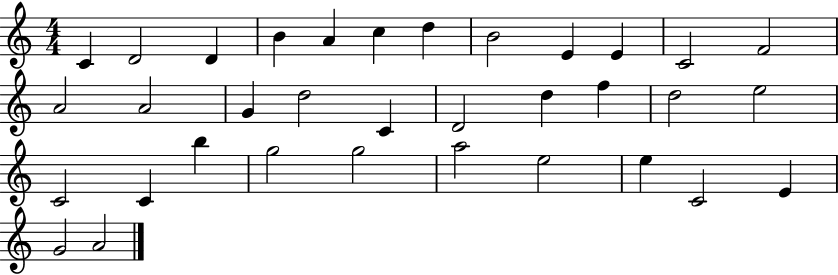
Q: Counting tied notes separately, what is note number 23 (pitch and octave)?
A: C4